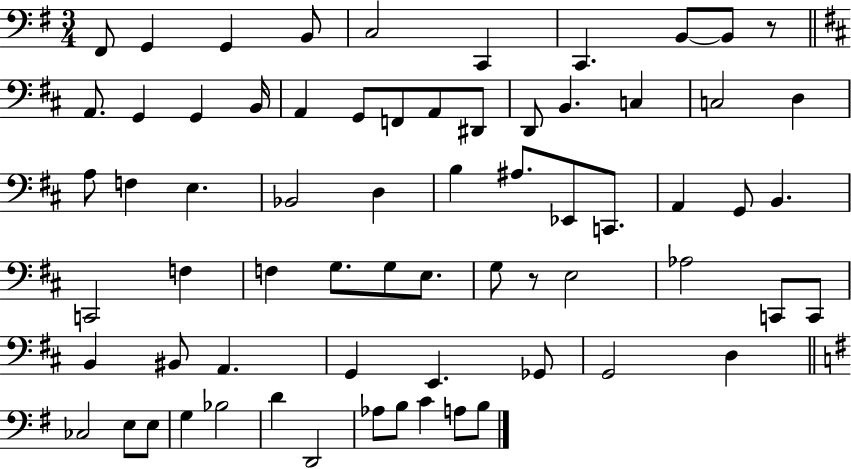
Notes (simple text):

F#2/e G2/q G2/q B2/e C3/h C2/q C2/q. B2/e B2/e R/e A2/e. G2/q G2/q B2/s A2/q G2/e F2/e A2/e D#2/e D2/e B2/q. C3/q C3/h D3/q A3/e F3/q E3/q. Bb2/h D3/q B3/q A#3/e. Eb2/e C2/e. A2/q G2/e B2/q. C2/h F3/q F3/q G3/e. G3/e E3/e. G3/e R/e E3/h Ab3/h C2/e C2/e B2/q B#2/e A2/q. G2/q E2/q. Gb2/e G2/h D3/q Cb3/h E3/e E3/e G3/q Bb3/h D4/q D2/h Ab3/e B3/e C4/q A3/e B3/e